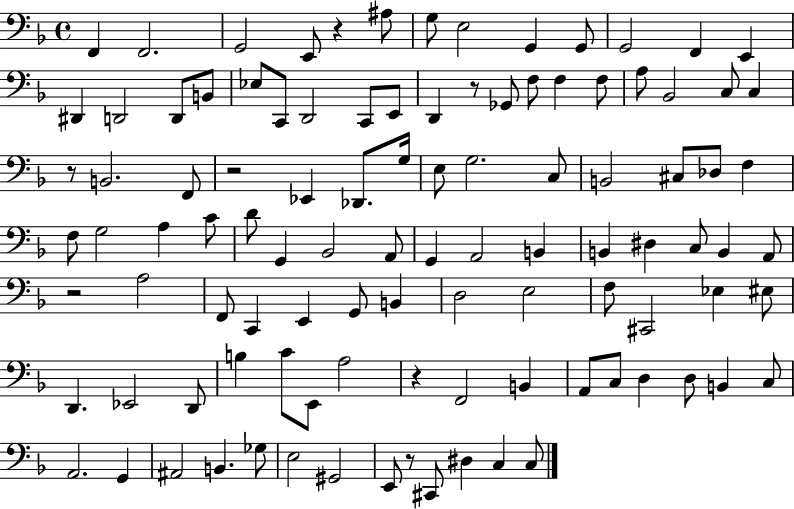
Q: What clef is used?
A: bass